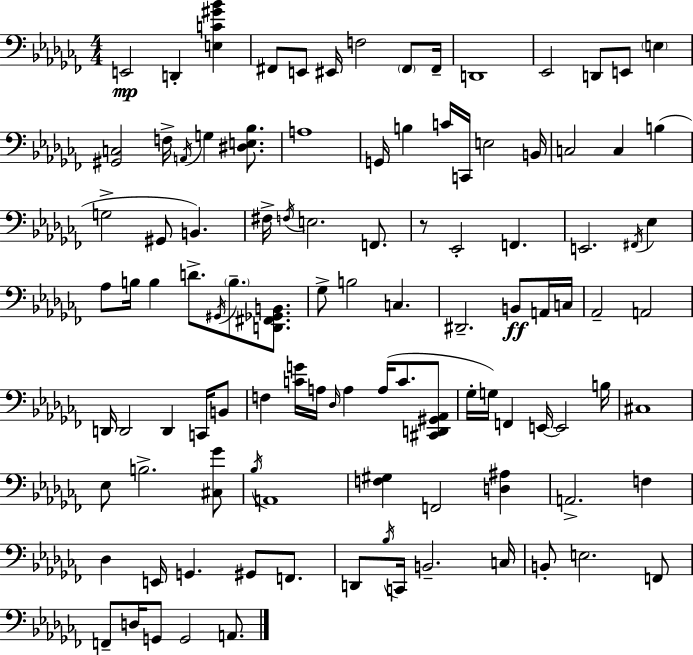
{
  \clef bass
  \numericTimeSignature
  \time 4/4
  \key aes \minor
  e,2\mp d,4-. <e c' gis' bes'>4 | fis,8 e,8 eis,16 f2 \parenthesize fis,8 fis,16-- | d,1 | ees,2 d,8 e,8 \parenthesize e4 | \break <gis, c>2 f16-> \acciaccatura { a,16 } g4 <dis e bes>8. | a1 | g,16 b4 c'16 c,16 e2 b,16 | c2 c4 b4( | \break g2-> gis,8 b,4.) | fis16-> \acciaccatura { f16 } e2. f,8. | r8 ees,2-. f,4. | e,2. \acciaccatura { fis,16 } ees4 | \break aes8 b16 b4 d'8.-> \acciaccatura { gis,16 } \parenthesize b8.-- <d, fis, ges, b,>8. | ges8-> b2 c4. | dis,2.-- b,8\ff a,16 c16 | aes,2-- a,2 | \break d,16 d,2 d,4 c,16 b,8 | f4 <c' g'>16 a16 \grace { des16 } a4 a16( c'8. <cis, d, gis, aes,>8 | ges16-. g16) f,4 e,16~ e,2 b16 | cis1 | \break ees8 b2.-> <cis ges'>8 | \acciaccatura { bes16 } a,1 | <f gis>4 f,2 <d ais>4 | a,2.-> f4 | \break des4 e,16 g,4. gis,8 f,8. | d,8 \acciaccatura { bes16 } c,16 b,2.-- c16 | b,8-. e2. f,8 | f,8-- d16 g,8 g,2 a,8. | \break \bar "|."
}